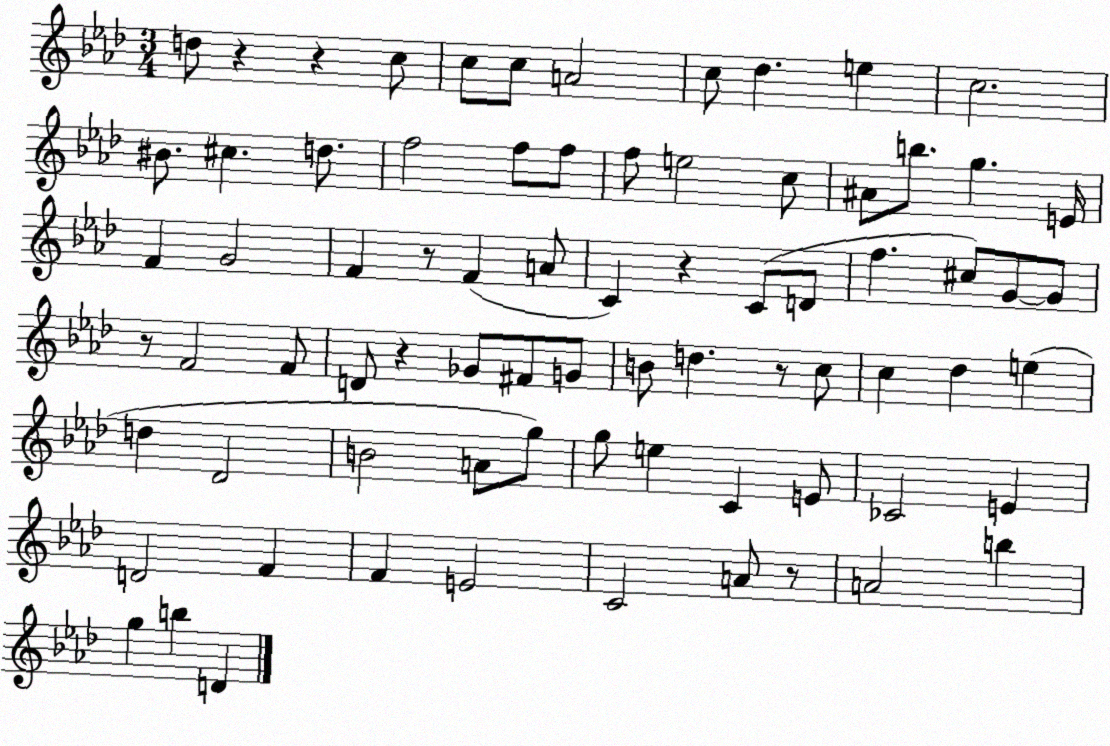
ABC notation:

X:1
T:
M:3/4
L:1/8
K:Ab
=d z2 z2 c | c c =A4 | c d3 =e2 | c6 |
^B3/2 ^c3 =d3/2 | f4 f f | f =e4 c | ^A =b3/2 g3 =E/2 |
F2 G4 | F2 z (F2 =A | C2) z2 (C =D | f3 ^c) G- G |
z F4 F | =D z2 _G ^F =G | =B =d3 z c | c2 d2 (=e2 |
=d2 _D4 | =B4 =A g) | g =e2 C2 =E | _C4 =E2 |
=D4 F2 | F2 =E4 | C4 =A z | =A4 =b2 |
g2 =b2 =D2 |]